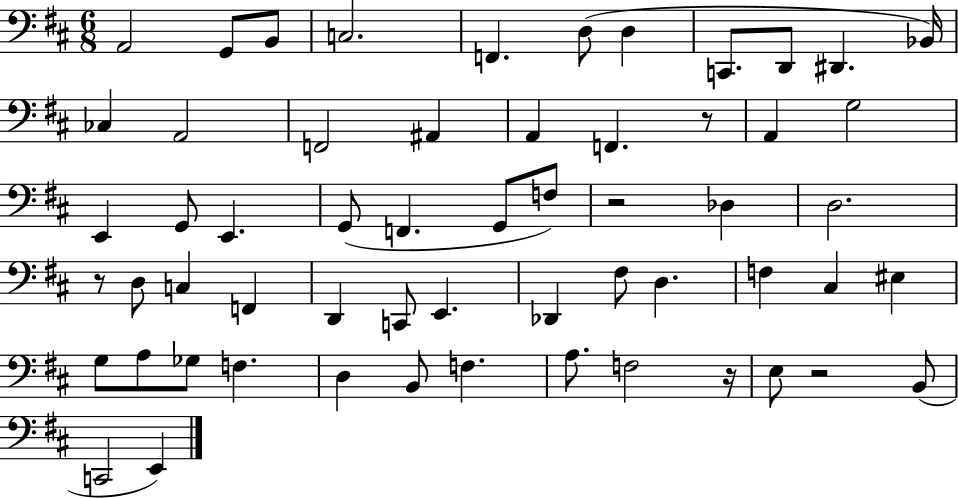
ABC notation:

X:1
T:
M:6/8
L:1/8
K:D clef=bass
A,,4 G,, B,, | =C,6 | =F,,3 (D, D,2 | =C,,3/2 D,, ^D,,3 _B,,/2) |
_C,2 A,,4 | =F,,4 ^A,,2 | A,,2 =F,,3 z | A,,2 G,4 |
E,,2 G,, E,,3 | (G,, =F,,3 G,, =F,) | z4 _D,2 | D,6 |
z D, =C,2 =F,,2 | D,,2 =C,, E,,3 | _D,,2 F, =D,3 | =F,2 C,2 ^E,2 |
G, A, _G, =F,3 | D,2 B,, =F,3 | A,3/2 =F,4 z/2 | E, z4 (B,, |
=C,,4 E,,2) |]